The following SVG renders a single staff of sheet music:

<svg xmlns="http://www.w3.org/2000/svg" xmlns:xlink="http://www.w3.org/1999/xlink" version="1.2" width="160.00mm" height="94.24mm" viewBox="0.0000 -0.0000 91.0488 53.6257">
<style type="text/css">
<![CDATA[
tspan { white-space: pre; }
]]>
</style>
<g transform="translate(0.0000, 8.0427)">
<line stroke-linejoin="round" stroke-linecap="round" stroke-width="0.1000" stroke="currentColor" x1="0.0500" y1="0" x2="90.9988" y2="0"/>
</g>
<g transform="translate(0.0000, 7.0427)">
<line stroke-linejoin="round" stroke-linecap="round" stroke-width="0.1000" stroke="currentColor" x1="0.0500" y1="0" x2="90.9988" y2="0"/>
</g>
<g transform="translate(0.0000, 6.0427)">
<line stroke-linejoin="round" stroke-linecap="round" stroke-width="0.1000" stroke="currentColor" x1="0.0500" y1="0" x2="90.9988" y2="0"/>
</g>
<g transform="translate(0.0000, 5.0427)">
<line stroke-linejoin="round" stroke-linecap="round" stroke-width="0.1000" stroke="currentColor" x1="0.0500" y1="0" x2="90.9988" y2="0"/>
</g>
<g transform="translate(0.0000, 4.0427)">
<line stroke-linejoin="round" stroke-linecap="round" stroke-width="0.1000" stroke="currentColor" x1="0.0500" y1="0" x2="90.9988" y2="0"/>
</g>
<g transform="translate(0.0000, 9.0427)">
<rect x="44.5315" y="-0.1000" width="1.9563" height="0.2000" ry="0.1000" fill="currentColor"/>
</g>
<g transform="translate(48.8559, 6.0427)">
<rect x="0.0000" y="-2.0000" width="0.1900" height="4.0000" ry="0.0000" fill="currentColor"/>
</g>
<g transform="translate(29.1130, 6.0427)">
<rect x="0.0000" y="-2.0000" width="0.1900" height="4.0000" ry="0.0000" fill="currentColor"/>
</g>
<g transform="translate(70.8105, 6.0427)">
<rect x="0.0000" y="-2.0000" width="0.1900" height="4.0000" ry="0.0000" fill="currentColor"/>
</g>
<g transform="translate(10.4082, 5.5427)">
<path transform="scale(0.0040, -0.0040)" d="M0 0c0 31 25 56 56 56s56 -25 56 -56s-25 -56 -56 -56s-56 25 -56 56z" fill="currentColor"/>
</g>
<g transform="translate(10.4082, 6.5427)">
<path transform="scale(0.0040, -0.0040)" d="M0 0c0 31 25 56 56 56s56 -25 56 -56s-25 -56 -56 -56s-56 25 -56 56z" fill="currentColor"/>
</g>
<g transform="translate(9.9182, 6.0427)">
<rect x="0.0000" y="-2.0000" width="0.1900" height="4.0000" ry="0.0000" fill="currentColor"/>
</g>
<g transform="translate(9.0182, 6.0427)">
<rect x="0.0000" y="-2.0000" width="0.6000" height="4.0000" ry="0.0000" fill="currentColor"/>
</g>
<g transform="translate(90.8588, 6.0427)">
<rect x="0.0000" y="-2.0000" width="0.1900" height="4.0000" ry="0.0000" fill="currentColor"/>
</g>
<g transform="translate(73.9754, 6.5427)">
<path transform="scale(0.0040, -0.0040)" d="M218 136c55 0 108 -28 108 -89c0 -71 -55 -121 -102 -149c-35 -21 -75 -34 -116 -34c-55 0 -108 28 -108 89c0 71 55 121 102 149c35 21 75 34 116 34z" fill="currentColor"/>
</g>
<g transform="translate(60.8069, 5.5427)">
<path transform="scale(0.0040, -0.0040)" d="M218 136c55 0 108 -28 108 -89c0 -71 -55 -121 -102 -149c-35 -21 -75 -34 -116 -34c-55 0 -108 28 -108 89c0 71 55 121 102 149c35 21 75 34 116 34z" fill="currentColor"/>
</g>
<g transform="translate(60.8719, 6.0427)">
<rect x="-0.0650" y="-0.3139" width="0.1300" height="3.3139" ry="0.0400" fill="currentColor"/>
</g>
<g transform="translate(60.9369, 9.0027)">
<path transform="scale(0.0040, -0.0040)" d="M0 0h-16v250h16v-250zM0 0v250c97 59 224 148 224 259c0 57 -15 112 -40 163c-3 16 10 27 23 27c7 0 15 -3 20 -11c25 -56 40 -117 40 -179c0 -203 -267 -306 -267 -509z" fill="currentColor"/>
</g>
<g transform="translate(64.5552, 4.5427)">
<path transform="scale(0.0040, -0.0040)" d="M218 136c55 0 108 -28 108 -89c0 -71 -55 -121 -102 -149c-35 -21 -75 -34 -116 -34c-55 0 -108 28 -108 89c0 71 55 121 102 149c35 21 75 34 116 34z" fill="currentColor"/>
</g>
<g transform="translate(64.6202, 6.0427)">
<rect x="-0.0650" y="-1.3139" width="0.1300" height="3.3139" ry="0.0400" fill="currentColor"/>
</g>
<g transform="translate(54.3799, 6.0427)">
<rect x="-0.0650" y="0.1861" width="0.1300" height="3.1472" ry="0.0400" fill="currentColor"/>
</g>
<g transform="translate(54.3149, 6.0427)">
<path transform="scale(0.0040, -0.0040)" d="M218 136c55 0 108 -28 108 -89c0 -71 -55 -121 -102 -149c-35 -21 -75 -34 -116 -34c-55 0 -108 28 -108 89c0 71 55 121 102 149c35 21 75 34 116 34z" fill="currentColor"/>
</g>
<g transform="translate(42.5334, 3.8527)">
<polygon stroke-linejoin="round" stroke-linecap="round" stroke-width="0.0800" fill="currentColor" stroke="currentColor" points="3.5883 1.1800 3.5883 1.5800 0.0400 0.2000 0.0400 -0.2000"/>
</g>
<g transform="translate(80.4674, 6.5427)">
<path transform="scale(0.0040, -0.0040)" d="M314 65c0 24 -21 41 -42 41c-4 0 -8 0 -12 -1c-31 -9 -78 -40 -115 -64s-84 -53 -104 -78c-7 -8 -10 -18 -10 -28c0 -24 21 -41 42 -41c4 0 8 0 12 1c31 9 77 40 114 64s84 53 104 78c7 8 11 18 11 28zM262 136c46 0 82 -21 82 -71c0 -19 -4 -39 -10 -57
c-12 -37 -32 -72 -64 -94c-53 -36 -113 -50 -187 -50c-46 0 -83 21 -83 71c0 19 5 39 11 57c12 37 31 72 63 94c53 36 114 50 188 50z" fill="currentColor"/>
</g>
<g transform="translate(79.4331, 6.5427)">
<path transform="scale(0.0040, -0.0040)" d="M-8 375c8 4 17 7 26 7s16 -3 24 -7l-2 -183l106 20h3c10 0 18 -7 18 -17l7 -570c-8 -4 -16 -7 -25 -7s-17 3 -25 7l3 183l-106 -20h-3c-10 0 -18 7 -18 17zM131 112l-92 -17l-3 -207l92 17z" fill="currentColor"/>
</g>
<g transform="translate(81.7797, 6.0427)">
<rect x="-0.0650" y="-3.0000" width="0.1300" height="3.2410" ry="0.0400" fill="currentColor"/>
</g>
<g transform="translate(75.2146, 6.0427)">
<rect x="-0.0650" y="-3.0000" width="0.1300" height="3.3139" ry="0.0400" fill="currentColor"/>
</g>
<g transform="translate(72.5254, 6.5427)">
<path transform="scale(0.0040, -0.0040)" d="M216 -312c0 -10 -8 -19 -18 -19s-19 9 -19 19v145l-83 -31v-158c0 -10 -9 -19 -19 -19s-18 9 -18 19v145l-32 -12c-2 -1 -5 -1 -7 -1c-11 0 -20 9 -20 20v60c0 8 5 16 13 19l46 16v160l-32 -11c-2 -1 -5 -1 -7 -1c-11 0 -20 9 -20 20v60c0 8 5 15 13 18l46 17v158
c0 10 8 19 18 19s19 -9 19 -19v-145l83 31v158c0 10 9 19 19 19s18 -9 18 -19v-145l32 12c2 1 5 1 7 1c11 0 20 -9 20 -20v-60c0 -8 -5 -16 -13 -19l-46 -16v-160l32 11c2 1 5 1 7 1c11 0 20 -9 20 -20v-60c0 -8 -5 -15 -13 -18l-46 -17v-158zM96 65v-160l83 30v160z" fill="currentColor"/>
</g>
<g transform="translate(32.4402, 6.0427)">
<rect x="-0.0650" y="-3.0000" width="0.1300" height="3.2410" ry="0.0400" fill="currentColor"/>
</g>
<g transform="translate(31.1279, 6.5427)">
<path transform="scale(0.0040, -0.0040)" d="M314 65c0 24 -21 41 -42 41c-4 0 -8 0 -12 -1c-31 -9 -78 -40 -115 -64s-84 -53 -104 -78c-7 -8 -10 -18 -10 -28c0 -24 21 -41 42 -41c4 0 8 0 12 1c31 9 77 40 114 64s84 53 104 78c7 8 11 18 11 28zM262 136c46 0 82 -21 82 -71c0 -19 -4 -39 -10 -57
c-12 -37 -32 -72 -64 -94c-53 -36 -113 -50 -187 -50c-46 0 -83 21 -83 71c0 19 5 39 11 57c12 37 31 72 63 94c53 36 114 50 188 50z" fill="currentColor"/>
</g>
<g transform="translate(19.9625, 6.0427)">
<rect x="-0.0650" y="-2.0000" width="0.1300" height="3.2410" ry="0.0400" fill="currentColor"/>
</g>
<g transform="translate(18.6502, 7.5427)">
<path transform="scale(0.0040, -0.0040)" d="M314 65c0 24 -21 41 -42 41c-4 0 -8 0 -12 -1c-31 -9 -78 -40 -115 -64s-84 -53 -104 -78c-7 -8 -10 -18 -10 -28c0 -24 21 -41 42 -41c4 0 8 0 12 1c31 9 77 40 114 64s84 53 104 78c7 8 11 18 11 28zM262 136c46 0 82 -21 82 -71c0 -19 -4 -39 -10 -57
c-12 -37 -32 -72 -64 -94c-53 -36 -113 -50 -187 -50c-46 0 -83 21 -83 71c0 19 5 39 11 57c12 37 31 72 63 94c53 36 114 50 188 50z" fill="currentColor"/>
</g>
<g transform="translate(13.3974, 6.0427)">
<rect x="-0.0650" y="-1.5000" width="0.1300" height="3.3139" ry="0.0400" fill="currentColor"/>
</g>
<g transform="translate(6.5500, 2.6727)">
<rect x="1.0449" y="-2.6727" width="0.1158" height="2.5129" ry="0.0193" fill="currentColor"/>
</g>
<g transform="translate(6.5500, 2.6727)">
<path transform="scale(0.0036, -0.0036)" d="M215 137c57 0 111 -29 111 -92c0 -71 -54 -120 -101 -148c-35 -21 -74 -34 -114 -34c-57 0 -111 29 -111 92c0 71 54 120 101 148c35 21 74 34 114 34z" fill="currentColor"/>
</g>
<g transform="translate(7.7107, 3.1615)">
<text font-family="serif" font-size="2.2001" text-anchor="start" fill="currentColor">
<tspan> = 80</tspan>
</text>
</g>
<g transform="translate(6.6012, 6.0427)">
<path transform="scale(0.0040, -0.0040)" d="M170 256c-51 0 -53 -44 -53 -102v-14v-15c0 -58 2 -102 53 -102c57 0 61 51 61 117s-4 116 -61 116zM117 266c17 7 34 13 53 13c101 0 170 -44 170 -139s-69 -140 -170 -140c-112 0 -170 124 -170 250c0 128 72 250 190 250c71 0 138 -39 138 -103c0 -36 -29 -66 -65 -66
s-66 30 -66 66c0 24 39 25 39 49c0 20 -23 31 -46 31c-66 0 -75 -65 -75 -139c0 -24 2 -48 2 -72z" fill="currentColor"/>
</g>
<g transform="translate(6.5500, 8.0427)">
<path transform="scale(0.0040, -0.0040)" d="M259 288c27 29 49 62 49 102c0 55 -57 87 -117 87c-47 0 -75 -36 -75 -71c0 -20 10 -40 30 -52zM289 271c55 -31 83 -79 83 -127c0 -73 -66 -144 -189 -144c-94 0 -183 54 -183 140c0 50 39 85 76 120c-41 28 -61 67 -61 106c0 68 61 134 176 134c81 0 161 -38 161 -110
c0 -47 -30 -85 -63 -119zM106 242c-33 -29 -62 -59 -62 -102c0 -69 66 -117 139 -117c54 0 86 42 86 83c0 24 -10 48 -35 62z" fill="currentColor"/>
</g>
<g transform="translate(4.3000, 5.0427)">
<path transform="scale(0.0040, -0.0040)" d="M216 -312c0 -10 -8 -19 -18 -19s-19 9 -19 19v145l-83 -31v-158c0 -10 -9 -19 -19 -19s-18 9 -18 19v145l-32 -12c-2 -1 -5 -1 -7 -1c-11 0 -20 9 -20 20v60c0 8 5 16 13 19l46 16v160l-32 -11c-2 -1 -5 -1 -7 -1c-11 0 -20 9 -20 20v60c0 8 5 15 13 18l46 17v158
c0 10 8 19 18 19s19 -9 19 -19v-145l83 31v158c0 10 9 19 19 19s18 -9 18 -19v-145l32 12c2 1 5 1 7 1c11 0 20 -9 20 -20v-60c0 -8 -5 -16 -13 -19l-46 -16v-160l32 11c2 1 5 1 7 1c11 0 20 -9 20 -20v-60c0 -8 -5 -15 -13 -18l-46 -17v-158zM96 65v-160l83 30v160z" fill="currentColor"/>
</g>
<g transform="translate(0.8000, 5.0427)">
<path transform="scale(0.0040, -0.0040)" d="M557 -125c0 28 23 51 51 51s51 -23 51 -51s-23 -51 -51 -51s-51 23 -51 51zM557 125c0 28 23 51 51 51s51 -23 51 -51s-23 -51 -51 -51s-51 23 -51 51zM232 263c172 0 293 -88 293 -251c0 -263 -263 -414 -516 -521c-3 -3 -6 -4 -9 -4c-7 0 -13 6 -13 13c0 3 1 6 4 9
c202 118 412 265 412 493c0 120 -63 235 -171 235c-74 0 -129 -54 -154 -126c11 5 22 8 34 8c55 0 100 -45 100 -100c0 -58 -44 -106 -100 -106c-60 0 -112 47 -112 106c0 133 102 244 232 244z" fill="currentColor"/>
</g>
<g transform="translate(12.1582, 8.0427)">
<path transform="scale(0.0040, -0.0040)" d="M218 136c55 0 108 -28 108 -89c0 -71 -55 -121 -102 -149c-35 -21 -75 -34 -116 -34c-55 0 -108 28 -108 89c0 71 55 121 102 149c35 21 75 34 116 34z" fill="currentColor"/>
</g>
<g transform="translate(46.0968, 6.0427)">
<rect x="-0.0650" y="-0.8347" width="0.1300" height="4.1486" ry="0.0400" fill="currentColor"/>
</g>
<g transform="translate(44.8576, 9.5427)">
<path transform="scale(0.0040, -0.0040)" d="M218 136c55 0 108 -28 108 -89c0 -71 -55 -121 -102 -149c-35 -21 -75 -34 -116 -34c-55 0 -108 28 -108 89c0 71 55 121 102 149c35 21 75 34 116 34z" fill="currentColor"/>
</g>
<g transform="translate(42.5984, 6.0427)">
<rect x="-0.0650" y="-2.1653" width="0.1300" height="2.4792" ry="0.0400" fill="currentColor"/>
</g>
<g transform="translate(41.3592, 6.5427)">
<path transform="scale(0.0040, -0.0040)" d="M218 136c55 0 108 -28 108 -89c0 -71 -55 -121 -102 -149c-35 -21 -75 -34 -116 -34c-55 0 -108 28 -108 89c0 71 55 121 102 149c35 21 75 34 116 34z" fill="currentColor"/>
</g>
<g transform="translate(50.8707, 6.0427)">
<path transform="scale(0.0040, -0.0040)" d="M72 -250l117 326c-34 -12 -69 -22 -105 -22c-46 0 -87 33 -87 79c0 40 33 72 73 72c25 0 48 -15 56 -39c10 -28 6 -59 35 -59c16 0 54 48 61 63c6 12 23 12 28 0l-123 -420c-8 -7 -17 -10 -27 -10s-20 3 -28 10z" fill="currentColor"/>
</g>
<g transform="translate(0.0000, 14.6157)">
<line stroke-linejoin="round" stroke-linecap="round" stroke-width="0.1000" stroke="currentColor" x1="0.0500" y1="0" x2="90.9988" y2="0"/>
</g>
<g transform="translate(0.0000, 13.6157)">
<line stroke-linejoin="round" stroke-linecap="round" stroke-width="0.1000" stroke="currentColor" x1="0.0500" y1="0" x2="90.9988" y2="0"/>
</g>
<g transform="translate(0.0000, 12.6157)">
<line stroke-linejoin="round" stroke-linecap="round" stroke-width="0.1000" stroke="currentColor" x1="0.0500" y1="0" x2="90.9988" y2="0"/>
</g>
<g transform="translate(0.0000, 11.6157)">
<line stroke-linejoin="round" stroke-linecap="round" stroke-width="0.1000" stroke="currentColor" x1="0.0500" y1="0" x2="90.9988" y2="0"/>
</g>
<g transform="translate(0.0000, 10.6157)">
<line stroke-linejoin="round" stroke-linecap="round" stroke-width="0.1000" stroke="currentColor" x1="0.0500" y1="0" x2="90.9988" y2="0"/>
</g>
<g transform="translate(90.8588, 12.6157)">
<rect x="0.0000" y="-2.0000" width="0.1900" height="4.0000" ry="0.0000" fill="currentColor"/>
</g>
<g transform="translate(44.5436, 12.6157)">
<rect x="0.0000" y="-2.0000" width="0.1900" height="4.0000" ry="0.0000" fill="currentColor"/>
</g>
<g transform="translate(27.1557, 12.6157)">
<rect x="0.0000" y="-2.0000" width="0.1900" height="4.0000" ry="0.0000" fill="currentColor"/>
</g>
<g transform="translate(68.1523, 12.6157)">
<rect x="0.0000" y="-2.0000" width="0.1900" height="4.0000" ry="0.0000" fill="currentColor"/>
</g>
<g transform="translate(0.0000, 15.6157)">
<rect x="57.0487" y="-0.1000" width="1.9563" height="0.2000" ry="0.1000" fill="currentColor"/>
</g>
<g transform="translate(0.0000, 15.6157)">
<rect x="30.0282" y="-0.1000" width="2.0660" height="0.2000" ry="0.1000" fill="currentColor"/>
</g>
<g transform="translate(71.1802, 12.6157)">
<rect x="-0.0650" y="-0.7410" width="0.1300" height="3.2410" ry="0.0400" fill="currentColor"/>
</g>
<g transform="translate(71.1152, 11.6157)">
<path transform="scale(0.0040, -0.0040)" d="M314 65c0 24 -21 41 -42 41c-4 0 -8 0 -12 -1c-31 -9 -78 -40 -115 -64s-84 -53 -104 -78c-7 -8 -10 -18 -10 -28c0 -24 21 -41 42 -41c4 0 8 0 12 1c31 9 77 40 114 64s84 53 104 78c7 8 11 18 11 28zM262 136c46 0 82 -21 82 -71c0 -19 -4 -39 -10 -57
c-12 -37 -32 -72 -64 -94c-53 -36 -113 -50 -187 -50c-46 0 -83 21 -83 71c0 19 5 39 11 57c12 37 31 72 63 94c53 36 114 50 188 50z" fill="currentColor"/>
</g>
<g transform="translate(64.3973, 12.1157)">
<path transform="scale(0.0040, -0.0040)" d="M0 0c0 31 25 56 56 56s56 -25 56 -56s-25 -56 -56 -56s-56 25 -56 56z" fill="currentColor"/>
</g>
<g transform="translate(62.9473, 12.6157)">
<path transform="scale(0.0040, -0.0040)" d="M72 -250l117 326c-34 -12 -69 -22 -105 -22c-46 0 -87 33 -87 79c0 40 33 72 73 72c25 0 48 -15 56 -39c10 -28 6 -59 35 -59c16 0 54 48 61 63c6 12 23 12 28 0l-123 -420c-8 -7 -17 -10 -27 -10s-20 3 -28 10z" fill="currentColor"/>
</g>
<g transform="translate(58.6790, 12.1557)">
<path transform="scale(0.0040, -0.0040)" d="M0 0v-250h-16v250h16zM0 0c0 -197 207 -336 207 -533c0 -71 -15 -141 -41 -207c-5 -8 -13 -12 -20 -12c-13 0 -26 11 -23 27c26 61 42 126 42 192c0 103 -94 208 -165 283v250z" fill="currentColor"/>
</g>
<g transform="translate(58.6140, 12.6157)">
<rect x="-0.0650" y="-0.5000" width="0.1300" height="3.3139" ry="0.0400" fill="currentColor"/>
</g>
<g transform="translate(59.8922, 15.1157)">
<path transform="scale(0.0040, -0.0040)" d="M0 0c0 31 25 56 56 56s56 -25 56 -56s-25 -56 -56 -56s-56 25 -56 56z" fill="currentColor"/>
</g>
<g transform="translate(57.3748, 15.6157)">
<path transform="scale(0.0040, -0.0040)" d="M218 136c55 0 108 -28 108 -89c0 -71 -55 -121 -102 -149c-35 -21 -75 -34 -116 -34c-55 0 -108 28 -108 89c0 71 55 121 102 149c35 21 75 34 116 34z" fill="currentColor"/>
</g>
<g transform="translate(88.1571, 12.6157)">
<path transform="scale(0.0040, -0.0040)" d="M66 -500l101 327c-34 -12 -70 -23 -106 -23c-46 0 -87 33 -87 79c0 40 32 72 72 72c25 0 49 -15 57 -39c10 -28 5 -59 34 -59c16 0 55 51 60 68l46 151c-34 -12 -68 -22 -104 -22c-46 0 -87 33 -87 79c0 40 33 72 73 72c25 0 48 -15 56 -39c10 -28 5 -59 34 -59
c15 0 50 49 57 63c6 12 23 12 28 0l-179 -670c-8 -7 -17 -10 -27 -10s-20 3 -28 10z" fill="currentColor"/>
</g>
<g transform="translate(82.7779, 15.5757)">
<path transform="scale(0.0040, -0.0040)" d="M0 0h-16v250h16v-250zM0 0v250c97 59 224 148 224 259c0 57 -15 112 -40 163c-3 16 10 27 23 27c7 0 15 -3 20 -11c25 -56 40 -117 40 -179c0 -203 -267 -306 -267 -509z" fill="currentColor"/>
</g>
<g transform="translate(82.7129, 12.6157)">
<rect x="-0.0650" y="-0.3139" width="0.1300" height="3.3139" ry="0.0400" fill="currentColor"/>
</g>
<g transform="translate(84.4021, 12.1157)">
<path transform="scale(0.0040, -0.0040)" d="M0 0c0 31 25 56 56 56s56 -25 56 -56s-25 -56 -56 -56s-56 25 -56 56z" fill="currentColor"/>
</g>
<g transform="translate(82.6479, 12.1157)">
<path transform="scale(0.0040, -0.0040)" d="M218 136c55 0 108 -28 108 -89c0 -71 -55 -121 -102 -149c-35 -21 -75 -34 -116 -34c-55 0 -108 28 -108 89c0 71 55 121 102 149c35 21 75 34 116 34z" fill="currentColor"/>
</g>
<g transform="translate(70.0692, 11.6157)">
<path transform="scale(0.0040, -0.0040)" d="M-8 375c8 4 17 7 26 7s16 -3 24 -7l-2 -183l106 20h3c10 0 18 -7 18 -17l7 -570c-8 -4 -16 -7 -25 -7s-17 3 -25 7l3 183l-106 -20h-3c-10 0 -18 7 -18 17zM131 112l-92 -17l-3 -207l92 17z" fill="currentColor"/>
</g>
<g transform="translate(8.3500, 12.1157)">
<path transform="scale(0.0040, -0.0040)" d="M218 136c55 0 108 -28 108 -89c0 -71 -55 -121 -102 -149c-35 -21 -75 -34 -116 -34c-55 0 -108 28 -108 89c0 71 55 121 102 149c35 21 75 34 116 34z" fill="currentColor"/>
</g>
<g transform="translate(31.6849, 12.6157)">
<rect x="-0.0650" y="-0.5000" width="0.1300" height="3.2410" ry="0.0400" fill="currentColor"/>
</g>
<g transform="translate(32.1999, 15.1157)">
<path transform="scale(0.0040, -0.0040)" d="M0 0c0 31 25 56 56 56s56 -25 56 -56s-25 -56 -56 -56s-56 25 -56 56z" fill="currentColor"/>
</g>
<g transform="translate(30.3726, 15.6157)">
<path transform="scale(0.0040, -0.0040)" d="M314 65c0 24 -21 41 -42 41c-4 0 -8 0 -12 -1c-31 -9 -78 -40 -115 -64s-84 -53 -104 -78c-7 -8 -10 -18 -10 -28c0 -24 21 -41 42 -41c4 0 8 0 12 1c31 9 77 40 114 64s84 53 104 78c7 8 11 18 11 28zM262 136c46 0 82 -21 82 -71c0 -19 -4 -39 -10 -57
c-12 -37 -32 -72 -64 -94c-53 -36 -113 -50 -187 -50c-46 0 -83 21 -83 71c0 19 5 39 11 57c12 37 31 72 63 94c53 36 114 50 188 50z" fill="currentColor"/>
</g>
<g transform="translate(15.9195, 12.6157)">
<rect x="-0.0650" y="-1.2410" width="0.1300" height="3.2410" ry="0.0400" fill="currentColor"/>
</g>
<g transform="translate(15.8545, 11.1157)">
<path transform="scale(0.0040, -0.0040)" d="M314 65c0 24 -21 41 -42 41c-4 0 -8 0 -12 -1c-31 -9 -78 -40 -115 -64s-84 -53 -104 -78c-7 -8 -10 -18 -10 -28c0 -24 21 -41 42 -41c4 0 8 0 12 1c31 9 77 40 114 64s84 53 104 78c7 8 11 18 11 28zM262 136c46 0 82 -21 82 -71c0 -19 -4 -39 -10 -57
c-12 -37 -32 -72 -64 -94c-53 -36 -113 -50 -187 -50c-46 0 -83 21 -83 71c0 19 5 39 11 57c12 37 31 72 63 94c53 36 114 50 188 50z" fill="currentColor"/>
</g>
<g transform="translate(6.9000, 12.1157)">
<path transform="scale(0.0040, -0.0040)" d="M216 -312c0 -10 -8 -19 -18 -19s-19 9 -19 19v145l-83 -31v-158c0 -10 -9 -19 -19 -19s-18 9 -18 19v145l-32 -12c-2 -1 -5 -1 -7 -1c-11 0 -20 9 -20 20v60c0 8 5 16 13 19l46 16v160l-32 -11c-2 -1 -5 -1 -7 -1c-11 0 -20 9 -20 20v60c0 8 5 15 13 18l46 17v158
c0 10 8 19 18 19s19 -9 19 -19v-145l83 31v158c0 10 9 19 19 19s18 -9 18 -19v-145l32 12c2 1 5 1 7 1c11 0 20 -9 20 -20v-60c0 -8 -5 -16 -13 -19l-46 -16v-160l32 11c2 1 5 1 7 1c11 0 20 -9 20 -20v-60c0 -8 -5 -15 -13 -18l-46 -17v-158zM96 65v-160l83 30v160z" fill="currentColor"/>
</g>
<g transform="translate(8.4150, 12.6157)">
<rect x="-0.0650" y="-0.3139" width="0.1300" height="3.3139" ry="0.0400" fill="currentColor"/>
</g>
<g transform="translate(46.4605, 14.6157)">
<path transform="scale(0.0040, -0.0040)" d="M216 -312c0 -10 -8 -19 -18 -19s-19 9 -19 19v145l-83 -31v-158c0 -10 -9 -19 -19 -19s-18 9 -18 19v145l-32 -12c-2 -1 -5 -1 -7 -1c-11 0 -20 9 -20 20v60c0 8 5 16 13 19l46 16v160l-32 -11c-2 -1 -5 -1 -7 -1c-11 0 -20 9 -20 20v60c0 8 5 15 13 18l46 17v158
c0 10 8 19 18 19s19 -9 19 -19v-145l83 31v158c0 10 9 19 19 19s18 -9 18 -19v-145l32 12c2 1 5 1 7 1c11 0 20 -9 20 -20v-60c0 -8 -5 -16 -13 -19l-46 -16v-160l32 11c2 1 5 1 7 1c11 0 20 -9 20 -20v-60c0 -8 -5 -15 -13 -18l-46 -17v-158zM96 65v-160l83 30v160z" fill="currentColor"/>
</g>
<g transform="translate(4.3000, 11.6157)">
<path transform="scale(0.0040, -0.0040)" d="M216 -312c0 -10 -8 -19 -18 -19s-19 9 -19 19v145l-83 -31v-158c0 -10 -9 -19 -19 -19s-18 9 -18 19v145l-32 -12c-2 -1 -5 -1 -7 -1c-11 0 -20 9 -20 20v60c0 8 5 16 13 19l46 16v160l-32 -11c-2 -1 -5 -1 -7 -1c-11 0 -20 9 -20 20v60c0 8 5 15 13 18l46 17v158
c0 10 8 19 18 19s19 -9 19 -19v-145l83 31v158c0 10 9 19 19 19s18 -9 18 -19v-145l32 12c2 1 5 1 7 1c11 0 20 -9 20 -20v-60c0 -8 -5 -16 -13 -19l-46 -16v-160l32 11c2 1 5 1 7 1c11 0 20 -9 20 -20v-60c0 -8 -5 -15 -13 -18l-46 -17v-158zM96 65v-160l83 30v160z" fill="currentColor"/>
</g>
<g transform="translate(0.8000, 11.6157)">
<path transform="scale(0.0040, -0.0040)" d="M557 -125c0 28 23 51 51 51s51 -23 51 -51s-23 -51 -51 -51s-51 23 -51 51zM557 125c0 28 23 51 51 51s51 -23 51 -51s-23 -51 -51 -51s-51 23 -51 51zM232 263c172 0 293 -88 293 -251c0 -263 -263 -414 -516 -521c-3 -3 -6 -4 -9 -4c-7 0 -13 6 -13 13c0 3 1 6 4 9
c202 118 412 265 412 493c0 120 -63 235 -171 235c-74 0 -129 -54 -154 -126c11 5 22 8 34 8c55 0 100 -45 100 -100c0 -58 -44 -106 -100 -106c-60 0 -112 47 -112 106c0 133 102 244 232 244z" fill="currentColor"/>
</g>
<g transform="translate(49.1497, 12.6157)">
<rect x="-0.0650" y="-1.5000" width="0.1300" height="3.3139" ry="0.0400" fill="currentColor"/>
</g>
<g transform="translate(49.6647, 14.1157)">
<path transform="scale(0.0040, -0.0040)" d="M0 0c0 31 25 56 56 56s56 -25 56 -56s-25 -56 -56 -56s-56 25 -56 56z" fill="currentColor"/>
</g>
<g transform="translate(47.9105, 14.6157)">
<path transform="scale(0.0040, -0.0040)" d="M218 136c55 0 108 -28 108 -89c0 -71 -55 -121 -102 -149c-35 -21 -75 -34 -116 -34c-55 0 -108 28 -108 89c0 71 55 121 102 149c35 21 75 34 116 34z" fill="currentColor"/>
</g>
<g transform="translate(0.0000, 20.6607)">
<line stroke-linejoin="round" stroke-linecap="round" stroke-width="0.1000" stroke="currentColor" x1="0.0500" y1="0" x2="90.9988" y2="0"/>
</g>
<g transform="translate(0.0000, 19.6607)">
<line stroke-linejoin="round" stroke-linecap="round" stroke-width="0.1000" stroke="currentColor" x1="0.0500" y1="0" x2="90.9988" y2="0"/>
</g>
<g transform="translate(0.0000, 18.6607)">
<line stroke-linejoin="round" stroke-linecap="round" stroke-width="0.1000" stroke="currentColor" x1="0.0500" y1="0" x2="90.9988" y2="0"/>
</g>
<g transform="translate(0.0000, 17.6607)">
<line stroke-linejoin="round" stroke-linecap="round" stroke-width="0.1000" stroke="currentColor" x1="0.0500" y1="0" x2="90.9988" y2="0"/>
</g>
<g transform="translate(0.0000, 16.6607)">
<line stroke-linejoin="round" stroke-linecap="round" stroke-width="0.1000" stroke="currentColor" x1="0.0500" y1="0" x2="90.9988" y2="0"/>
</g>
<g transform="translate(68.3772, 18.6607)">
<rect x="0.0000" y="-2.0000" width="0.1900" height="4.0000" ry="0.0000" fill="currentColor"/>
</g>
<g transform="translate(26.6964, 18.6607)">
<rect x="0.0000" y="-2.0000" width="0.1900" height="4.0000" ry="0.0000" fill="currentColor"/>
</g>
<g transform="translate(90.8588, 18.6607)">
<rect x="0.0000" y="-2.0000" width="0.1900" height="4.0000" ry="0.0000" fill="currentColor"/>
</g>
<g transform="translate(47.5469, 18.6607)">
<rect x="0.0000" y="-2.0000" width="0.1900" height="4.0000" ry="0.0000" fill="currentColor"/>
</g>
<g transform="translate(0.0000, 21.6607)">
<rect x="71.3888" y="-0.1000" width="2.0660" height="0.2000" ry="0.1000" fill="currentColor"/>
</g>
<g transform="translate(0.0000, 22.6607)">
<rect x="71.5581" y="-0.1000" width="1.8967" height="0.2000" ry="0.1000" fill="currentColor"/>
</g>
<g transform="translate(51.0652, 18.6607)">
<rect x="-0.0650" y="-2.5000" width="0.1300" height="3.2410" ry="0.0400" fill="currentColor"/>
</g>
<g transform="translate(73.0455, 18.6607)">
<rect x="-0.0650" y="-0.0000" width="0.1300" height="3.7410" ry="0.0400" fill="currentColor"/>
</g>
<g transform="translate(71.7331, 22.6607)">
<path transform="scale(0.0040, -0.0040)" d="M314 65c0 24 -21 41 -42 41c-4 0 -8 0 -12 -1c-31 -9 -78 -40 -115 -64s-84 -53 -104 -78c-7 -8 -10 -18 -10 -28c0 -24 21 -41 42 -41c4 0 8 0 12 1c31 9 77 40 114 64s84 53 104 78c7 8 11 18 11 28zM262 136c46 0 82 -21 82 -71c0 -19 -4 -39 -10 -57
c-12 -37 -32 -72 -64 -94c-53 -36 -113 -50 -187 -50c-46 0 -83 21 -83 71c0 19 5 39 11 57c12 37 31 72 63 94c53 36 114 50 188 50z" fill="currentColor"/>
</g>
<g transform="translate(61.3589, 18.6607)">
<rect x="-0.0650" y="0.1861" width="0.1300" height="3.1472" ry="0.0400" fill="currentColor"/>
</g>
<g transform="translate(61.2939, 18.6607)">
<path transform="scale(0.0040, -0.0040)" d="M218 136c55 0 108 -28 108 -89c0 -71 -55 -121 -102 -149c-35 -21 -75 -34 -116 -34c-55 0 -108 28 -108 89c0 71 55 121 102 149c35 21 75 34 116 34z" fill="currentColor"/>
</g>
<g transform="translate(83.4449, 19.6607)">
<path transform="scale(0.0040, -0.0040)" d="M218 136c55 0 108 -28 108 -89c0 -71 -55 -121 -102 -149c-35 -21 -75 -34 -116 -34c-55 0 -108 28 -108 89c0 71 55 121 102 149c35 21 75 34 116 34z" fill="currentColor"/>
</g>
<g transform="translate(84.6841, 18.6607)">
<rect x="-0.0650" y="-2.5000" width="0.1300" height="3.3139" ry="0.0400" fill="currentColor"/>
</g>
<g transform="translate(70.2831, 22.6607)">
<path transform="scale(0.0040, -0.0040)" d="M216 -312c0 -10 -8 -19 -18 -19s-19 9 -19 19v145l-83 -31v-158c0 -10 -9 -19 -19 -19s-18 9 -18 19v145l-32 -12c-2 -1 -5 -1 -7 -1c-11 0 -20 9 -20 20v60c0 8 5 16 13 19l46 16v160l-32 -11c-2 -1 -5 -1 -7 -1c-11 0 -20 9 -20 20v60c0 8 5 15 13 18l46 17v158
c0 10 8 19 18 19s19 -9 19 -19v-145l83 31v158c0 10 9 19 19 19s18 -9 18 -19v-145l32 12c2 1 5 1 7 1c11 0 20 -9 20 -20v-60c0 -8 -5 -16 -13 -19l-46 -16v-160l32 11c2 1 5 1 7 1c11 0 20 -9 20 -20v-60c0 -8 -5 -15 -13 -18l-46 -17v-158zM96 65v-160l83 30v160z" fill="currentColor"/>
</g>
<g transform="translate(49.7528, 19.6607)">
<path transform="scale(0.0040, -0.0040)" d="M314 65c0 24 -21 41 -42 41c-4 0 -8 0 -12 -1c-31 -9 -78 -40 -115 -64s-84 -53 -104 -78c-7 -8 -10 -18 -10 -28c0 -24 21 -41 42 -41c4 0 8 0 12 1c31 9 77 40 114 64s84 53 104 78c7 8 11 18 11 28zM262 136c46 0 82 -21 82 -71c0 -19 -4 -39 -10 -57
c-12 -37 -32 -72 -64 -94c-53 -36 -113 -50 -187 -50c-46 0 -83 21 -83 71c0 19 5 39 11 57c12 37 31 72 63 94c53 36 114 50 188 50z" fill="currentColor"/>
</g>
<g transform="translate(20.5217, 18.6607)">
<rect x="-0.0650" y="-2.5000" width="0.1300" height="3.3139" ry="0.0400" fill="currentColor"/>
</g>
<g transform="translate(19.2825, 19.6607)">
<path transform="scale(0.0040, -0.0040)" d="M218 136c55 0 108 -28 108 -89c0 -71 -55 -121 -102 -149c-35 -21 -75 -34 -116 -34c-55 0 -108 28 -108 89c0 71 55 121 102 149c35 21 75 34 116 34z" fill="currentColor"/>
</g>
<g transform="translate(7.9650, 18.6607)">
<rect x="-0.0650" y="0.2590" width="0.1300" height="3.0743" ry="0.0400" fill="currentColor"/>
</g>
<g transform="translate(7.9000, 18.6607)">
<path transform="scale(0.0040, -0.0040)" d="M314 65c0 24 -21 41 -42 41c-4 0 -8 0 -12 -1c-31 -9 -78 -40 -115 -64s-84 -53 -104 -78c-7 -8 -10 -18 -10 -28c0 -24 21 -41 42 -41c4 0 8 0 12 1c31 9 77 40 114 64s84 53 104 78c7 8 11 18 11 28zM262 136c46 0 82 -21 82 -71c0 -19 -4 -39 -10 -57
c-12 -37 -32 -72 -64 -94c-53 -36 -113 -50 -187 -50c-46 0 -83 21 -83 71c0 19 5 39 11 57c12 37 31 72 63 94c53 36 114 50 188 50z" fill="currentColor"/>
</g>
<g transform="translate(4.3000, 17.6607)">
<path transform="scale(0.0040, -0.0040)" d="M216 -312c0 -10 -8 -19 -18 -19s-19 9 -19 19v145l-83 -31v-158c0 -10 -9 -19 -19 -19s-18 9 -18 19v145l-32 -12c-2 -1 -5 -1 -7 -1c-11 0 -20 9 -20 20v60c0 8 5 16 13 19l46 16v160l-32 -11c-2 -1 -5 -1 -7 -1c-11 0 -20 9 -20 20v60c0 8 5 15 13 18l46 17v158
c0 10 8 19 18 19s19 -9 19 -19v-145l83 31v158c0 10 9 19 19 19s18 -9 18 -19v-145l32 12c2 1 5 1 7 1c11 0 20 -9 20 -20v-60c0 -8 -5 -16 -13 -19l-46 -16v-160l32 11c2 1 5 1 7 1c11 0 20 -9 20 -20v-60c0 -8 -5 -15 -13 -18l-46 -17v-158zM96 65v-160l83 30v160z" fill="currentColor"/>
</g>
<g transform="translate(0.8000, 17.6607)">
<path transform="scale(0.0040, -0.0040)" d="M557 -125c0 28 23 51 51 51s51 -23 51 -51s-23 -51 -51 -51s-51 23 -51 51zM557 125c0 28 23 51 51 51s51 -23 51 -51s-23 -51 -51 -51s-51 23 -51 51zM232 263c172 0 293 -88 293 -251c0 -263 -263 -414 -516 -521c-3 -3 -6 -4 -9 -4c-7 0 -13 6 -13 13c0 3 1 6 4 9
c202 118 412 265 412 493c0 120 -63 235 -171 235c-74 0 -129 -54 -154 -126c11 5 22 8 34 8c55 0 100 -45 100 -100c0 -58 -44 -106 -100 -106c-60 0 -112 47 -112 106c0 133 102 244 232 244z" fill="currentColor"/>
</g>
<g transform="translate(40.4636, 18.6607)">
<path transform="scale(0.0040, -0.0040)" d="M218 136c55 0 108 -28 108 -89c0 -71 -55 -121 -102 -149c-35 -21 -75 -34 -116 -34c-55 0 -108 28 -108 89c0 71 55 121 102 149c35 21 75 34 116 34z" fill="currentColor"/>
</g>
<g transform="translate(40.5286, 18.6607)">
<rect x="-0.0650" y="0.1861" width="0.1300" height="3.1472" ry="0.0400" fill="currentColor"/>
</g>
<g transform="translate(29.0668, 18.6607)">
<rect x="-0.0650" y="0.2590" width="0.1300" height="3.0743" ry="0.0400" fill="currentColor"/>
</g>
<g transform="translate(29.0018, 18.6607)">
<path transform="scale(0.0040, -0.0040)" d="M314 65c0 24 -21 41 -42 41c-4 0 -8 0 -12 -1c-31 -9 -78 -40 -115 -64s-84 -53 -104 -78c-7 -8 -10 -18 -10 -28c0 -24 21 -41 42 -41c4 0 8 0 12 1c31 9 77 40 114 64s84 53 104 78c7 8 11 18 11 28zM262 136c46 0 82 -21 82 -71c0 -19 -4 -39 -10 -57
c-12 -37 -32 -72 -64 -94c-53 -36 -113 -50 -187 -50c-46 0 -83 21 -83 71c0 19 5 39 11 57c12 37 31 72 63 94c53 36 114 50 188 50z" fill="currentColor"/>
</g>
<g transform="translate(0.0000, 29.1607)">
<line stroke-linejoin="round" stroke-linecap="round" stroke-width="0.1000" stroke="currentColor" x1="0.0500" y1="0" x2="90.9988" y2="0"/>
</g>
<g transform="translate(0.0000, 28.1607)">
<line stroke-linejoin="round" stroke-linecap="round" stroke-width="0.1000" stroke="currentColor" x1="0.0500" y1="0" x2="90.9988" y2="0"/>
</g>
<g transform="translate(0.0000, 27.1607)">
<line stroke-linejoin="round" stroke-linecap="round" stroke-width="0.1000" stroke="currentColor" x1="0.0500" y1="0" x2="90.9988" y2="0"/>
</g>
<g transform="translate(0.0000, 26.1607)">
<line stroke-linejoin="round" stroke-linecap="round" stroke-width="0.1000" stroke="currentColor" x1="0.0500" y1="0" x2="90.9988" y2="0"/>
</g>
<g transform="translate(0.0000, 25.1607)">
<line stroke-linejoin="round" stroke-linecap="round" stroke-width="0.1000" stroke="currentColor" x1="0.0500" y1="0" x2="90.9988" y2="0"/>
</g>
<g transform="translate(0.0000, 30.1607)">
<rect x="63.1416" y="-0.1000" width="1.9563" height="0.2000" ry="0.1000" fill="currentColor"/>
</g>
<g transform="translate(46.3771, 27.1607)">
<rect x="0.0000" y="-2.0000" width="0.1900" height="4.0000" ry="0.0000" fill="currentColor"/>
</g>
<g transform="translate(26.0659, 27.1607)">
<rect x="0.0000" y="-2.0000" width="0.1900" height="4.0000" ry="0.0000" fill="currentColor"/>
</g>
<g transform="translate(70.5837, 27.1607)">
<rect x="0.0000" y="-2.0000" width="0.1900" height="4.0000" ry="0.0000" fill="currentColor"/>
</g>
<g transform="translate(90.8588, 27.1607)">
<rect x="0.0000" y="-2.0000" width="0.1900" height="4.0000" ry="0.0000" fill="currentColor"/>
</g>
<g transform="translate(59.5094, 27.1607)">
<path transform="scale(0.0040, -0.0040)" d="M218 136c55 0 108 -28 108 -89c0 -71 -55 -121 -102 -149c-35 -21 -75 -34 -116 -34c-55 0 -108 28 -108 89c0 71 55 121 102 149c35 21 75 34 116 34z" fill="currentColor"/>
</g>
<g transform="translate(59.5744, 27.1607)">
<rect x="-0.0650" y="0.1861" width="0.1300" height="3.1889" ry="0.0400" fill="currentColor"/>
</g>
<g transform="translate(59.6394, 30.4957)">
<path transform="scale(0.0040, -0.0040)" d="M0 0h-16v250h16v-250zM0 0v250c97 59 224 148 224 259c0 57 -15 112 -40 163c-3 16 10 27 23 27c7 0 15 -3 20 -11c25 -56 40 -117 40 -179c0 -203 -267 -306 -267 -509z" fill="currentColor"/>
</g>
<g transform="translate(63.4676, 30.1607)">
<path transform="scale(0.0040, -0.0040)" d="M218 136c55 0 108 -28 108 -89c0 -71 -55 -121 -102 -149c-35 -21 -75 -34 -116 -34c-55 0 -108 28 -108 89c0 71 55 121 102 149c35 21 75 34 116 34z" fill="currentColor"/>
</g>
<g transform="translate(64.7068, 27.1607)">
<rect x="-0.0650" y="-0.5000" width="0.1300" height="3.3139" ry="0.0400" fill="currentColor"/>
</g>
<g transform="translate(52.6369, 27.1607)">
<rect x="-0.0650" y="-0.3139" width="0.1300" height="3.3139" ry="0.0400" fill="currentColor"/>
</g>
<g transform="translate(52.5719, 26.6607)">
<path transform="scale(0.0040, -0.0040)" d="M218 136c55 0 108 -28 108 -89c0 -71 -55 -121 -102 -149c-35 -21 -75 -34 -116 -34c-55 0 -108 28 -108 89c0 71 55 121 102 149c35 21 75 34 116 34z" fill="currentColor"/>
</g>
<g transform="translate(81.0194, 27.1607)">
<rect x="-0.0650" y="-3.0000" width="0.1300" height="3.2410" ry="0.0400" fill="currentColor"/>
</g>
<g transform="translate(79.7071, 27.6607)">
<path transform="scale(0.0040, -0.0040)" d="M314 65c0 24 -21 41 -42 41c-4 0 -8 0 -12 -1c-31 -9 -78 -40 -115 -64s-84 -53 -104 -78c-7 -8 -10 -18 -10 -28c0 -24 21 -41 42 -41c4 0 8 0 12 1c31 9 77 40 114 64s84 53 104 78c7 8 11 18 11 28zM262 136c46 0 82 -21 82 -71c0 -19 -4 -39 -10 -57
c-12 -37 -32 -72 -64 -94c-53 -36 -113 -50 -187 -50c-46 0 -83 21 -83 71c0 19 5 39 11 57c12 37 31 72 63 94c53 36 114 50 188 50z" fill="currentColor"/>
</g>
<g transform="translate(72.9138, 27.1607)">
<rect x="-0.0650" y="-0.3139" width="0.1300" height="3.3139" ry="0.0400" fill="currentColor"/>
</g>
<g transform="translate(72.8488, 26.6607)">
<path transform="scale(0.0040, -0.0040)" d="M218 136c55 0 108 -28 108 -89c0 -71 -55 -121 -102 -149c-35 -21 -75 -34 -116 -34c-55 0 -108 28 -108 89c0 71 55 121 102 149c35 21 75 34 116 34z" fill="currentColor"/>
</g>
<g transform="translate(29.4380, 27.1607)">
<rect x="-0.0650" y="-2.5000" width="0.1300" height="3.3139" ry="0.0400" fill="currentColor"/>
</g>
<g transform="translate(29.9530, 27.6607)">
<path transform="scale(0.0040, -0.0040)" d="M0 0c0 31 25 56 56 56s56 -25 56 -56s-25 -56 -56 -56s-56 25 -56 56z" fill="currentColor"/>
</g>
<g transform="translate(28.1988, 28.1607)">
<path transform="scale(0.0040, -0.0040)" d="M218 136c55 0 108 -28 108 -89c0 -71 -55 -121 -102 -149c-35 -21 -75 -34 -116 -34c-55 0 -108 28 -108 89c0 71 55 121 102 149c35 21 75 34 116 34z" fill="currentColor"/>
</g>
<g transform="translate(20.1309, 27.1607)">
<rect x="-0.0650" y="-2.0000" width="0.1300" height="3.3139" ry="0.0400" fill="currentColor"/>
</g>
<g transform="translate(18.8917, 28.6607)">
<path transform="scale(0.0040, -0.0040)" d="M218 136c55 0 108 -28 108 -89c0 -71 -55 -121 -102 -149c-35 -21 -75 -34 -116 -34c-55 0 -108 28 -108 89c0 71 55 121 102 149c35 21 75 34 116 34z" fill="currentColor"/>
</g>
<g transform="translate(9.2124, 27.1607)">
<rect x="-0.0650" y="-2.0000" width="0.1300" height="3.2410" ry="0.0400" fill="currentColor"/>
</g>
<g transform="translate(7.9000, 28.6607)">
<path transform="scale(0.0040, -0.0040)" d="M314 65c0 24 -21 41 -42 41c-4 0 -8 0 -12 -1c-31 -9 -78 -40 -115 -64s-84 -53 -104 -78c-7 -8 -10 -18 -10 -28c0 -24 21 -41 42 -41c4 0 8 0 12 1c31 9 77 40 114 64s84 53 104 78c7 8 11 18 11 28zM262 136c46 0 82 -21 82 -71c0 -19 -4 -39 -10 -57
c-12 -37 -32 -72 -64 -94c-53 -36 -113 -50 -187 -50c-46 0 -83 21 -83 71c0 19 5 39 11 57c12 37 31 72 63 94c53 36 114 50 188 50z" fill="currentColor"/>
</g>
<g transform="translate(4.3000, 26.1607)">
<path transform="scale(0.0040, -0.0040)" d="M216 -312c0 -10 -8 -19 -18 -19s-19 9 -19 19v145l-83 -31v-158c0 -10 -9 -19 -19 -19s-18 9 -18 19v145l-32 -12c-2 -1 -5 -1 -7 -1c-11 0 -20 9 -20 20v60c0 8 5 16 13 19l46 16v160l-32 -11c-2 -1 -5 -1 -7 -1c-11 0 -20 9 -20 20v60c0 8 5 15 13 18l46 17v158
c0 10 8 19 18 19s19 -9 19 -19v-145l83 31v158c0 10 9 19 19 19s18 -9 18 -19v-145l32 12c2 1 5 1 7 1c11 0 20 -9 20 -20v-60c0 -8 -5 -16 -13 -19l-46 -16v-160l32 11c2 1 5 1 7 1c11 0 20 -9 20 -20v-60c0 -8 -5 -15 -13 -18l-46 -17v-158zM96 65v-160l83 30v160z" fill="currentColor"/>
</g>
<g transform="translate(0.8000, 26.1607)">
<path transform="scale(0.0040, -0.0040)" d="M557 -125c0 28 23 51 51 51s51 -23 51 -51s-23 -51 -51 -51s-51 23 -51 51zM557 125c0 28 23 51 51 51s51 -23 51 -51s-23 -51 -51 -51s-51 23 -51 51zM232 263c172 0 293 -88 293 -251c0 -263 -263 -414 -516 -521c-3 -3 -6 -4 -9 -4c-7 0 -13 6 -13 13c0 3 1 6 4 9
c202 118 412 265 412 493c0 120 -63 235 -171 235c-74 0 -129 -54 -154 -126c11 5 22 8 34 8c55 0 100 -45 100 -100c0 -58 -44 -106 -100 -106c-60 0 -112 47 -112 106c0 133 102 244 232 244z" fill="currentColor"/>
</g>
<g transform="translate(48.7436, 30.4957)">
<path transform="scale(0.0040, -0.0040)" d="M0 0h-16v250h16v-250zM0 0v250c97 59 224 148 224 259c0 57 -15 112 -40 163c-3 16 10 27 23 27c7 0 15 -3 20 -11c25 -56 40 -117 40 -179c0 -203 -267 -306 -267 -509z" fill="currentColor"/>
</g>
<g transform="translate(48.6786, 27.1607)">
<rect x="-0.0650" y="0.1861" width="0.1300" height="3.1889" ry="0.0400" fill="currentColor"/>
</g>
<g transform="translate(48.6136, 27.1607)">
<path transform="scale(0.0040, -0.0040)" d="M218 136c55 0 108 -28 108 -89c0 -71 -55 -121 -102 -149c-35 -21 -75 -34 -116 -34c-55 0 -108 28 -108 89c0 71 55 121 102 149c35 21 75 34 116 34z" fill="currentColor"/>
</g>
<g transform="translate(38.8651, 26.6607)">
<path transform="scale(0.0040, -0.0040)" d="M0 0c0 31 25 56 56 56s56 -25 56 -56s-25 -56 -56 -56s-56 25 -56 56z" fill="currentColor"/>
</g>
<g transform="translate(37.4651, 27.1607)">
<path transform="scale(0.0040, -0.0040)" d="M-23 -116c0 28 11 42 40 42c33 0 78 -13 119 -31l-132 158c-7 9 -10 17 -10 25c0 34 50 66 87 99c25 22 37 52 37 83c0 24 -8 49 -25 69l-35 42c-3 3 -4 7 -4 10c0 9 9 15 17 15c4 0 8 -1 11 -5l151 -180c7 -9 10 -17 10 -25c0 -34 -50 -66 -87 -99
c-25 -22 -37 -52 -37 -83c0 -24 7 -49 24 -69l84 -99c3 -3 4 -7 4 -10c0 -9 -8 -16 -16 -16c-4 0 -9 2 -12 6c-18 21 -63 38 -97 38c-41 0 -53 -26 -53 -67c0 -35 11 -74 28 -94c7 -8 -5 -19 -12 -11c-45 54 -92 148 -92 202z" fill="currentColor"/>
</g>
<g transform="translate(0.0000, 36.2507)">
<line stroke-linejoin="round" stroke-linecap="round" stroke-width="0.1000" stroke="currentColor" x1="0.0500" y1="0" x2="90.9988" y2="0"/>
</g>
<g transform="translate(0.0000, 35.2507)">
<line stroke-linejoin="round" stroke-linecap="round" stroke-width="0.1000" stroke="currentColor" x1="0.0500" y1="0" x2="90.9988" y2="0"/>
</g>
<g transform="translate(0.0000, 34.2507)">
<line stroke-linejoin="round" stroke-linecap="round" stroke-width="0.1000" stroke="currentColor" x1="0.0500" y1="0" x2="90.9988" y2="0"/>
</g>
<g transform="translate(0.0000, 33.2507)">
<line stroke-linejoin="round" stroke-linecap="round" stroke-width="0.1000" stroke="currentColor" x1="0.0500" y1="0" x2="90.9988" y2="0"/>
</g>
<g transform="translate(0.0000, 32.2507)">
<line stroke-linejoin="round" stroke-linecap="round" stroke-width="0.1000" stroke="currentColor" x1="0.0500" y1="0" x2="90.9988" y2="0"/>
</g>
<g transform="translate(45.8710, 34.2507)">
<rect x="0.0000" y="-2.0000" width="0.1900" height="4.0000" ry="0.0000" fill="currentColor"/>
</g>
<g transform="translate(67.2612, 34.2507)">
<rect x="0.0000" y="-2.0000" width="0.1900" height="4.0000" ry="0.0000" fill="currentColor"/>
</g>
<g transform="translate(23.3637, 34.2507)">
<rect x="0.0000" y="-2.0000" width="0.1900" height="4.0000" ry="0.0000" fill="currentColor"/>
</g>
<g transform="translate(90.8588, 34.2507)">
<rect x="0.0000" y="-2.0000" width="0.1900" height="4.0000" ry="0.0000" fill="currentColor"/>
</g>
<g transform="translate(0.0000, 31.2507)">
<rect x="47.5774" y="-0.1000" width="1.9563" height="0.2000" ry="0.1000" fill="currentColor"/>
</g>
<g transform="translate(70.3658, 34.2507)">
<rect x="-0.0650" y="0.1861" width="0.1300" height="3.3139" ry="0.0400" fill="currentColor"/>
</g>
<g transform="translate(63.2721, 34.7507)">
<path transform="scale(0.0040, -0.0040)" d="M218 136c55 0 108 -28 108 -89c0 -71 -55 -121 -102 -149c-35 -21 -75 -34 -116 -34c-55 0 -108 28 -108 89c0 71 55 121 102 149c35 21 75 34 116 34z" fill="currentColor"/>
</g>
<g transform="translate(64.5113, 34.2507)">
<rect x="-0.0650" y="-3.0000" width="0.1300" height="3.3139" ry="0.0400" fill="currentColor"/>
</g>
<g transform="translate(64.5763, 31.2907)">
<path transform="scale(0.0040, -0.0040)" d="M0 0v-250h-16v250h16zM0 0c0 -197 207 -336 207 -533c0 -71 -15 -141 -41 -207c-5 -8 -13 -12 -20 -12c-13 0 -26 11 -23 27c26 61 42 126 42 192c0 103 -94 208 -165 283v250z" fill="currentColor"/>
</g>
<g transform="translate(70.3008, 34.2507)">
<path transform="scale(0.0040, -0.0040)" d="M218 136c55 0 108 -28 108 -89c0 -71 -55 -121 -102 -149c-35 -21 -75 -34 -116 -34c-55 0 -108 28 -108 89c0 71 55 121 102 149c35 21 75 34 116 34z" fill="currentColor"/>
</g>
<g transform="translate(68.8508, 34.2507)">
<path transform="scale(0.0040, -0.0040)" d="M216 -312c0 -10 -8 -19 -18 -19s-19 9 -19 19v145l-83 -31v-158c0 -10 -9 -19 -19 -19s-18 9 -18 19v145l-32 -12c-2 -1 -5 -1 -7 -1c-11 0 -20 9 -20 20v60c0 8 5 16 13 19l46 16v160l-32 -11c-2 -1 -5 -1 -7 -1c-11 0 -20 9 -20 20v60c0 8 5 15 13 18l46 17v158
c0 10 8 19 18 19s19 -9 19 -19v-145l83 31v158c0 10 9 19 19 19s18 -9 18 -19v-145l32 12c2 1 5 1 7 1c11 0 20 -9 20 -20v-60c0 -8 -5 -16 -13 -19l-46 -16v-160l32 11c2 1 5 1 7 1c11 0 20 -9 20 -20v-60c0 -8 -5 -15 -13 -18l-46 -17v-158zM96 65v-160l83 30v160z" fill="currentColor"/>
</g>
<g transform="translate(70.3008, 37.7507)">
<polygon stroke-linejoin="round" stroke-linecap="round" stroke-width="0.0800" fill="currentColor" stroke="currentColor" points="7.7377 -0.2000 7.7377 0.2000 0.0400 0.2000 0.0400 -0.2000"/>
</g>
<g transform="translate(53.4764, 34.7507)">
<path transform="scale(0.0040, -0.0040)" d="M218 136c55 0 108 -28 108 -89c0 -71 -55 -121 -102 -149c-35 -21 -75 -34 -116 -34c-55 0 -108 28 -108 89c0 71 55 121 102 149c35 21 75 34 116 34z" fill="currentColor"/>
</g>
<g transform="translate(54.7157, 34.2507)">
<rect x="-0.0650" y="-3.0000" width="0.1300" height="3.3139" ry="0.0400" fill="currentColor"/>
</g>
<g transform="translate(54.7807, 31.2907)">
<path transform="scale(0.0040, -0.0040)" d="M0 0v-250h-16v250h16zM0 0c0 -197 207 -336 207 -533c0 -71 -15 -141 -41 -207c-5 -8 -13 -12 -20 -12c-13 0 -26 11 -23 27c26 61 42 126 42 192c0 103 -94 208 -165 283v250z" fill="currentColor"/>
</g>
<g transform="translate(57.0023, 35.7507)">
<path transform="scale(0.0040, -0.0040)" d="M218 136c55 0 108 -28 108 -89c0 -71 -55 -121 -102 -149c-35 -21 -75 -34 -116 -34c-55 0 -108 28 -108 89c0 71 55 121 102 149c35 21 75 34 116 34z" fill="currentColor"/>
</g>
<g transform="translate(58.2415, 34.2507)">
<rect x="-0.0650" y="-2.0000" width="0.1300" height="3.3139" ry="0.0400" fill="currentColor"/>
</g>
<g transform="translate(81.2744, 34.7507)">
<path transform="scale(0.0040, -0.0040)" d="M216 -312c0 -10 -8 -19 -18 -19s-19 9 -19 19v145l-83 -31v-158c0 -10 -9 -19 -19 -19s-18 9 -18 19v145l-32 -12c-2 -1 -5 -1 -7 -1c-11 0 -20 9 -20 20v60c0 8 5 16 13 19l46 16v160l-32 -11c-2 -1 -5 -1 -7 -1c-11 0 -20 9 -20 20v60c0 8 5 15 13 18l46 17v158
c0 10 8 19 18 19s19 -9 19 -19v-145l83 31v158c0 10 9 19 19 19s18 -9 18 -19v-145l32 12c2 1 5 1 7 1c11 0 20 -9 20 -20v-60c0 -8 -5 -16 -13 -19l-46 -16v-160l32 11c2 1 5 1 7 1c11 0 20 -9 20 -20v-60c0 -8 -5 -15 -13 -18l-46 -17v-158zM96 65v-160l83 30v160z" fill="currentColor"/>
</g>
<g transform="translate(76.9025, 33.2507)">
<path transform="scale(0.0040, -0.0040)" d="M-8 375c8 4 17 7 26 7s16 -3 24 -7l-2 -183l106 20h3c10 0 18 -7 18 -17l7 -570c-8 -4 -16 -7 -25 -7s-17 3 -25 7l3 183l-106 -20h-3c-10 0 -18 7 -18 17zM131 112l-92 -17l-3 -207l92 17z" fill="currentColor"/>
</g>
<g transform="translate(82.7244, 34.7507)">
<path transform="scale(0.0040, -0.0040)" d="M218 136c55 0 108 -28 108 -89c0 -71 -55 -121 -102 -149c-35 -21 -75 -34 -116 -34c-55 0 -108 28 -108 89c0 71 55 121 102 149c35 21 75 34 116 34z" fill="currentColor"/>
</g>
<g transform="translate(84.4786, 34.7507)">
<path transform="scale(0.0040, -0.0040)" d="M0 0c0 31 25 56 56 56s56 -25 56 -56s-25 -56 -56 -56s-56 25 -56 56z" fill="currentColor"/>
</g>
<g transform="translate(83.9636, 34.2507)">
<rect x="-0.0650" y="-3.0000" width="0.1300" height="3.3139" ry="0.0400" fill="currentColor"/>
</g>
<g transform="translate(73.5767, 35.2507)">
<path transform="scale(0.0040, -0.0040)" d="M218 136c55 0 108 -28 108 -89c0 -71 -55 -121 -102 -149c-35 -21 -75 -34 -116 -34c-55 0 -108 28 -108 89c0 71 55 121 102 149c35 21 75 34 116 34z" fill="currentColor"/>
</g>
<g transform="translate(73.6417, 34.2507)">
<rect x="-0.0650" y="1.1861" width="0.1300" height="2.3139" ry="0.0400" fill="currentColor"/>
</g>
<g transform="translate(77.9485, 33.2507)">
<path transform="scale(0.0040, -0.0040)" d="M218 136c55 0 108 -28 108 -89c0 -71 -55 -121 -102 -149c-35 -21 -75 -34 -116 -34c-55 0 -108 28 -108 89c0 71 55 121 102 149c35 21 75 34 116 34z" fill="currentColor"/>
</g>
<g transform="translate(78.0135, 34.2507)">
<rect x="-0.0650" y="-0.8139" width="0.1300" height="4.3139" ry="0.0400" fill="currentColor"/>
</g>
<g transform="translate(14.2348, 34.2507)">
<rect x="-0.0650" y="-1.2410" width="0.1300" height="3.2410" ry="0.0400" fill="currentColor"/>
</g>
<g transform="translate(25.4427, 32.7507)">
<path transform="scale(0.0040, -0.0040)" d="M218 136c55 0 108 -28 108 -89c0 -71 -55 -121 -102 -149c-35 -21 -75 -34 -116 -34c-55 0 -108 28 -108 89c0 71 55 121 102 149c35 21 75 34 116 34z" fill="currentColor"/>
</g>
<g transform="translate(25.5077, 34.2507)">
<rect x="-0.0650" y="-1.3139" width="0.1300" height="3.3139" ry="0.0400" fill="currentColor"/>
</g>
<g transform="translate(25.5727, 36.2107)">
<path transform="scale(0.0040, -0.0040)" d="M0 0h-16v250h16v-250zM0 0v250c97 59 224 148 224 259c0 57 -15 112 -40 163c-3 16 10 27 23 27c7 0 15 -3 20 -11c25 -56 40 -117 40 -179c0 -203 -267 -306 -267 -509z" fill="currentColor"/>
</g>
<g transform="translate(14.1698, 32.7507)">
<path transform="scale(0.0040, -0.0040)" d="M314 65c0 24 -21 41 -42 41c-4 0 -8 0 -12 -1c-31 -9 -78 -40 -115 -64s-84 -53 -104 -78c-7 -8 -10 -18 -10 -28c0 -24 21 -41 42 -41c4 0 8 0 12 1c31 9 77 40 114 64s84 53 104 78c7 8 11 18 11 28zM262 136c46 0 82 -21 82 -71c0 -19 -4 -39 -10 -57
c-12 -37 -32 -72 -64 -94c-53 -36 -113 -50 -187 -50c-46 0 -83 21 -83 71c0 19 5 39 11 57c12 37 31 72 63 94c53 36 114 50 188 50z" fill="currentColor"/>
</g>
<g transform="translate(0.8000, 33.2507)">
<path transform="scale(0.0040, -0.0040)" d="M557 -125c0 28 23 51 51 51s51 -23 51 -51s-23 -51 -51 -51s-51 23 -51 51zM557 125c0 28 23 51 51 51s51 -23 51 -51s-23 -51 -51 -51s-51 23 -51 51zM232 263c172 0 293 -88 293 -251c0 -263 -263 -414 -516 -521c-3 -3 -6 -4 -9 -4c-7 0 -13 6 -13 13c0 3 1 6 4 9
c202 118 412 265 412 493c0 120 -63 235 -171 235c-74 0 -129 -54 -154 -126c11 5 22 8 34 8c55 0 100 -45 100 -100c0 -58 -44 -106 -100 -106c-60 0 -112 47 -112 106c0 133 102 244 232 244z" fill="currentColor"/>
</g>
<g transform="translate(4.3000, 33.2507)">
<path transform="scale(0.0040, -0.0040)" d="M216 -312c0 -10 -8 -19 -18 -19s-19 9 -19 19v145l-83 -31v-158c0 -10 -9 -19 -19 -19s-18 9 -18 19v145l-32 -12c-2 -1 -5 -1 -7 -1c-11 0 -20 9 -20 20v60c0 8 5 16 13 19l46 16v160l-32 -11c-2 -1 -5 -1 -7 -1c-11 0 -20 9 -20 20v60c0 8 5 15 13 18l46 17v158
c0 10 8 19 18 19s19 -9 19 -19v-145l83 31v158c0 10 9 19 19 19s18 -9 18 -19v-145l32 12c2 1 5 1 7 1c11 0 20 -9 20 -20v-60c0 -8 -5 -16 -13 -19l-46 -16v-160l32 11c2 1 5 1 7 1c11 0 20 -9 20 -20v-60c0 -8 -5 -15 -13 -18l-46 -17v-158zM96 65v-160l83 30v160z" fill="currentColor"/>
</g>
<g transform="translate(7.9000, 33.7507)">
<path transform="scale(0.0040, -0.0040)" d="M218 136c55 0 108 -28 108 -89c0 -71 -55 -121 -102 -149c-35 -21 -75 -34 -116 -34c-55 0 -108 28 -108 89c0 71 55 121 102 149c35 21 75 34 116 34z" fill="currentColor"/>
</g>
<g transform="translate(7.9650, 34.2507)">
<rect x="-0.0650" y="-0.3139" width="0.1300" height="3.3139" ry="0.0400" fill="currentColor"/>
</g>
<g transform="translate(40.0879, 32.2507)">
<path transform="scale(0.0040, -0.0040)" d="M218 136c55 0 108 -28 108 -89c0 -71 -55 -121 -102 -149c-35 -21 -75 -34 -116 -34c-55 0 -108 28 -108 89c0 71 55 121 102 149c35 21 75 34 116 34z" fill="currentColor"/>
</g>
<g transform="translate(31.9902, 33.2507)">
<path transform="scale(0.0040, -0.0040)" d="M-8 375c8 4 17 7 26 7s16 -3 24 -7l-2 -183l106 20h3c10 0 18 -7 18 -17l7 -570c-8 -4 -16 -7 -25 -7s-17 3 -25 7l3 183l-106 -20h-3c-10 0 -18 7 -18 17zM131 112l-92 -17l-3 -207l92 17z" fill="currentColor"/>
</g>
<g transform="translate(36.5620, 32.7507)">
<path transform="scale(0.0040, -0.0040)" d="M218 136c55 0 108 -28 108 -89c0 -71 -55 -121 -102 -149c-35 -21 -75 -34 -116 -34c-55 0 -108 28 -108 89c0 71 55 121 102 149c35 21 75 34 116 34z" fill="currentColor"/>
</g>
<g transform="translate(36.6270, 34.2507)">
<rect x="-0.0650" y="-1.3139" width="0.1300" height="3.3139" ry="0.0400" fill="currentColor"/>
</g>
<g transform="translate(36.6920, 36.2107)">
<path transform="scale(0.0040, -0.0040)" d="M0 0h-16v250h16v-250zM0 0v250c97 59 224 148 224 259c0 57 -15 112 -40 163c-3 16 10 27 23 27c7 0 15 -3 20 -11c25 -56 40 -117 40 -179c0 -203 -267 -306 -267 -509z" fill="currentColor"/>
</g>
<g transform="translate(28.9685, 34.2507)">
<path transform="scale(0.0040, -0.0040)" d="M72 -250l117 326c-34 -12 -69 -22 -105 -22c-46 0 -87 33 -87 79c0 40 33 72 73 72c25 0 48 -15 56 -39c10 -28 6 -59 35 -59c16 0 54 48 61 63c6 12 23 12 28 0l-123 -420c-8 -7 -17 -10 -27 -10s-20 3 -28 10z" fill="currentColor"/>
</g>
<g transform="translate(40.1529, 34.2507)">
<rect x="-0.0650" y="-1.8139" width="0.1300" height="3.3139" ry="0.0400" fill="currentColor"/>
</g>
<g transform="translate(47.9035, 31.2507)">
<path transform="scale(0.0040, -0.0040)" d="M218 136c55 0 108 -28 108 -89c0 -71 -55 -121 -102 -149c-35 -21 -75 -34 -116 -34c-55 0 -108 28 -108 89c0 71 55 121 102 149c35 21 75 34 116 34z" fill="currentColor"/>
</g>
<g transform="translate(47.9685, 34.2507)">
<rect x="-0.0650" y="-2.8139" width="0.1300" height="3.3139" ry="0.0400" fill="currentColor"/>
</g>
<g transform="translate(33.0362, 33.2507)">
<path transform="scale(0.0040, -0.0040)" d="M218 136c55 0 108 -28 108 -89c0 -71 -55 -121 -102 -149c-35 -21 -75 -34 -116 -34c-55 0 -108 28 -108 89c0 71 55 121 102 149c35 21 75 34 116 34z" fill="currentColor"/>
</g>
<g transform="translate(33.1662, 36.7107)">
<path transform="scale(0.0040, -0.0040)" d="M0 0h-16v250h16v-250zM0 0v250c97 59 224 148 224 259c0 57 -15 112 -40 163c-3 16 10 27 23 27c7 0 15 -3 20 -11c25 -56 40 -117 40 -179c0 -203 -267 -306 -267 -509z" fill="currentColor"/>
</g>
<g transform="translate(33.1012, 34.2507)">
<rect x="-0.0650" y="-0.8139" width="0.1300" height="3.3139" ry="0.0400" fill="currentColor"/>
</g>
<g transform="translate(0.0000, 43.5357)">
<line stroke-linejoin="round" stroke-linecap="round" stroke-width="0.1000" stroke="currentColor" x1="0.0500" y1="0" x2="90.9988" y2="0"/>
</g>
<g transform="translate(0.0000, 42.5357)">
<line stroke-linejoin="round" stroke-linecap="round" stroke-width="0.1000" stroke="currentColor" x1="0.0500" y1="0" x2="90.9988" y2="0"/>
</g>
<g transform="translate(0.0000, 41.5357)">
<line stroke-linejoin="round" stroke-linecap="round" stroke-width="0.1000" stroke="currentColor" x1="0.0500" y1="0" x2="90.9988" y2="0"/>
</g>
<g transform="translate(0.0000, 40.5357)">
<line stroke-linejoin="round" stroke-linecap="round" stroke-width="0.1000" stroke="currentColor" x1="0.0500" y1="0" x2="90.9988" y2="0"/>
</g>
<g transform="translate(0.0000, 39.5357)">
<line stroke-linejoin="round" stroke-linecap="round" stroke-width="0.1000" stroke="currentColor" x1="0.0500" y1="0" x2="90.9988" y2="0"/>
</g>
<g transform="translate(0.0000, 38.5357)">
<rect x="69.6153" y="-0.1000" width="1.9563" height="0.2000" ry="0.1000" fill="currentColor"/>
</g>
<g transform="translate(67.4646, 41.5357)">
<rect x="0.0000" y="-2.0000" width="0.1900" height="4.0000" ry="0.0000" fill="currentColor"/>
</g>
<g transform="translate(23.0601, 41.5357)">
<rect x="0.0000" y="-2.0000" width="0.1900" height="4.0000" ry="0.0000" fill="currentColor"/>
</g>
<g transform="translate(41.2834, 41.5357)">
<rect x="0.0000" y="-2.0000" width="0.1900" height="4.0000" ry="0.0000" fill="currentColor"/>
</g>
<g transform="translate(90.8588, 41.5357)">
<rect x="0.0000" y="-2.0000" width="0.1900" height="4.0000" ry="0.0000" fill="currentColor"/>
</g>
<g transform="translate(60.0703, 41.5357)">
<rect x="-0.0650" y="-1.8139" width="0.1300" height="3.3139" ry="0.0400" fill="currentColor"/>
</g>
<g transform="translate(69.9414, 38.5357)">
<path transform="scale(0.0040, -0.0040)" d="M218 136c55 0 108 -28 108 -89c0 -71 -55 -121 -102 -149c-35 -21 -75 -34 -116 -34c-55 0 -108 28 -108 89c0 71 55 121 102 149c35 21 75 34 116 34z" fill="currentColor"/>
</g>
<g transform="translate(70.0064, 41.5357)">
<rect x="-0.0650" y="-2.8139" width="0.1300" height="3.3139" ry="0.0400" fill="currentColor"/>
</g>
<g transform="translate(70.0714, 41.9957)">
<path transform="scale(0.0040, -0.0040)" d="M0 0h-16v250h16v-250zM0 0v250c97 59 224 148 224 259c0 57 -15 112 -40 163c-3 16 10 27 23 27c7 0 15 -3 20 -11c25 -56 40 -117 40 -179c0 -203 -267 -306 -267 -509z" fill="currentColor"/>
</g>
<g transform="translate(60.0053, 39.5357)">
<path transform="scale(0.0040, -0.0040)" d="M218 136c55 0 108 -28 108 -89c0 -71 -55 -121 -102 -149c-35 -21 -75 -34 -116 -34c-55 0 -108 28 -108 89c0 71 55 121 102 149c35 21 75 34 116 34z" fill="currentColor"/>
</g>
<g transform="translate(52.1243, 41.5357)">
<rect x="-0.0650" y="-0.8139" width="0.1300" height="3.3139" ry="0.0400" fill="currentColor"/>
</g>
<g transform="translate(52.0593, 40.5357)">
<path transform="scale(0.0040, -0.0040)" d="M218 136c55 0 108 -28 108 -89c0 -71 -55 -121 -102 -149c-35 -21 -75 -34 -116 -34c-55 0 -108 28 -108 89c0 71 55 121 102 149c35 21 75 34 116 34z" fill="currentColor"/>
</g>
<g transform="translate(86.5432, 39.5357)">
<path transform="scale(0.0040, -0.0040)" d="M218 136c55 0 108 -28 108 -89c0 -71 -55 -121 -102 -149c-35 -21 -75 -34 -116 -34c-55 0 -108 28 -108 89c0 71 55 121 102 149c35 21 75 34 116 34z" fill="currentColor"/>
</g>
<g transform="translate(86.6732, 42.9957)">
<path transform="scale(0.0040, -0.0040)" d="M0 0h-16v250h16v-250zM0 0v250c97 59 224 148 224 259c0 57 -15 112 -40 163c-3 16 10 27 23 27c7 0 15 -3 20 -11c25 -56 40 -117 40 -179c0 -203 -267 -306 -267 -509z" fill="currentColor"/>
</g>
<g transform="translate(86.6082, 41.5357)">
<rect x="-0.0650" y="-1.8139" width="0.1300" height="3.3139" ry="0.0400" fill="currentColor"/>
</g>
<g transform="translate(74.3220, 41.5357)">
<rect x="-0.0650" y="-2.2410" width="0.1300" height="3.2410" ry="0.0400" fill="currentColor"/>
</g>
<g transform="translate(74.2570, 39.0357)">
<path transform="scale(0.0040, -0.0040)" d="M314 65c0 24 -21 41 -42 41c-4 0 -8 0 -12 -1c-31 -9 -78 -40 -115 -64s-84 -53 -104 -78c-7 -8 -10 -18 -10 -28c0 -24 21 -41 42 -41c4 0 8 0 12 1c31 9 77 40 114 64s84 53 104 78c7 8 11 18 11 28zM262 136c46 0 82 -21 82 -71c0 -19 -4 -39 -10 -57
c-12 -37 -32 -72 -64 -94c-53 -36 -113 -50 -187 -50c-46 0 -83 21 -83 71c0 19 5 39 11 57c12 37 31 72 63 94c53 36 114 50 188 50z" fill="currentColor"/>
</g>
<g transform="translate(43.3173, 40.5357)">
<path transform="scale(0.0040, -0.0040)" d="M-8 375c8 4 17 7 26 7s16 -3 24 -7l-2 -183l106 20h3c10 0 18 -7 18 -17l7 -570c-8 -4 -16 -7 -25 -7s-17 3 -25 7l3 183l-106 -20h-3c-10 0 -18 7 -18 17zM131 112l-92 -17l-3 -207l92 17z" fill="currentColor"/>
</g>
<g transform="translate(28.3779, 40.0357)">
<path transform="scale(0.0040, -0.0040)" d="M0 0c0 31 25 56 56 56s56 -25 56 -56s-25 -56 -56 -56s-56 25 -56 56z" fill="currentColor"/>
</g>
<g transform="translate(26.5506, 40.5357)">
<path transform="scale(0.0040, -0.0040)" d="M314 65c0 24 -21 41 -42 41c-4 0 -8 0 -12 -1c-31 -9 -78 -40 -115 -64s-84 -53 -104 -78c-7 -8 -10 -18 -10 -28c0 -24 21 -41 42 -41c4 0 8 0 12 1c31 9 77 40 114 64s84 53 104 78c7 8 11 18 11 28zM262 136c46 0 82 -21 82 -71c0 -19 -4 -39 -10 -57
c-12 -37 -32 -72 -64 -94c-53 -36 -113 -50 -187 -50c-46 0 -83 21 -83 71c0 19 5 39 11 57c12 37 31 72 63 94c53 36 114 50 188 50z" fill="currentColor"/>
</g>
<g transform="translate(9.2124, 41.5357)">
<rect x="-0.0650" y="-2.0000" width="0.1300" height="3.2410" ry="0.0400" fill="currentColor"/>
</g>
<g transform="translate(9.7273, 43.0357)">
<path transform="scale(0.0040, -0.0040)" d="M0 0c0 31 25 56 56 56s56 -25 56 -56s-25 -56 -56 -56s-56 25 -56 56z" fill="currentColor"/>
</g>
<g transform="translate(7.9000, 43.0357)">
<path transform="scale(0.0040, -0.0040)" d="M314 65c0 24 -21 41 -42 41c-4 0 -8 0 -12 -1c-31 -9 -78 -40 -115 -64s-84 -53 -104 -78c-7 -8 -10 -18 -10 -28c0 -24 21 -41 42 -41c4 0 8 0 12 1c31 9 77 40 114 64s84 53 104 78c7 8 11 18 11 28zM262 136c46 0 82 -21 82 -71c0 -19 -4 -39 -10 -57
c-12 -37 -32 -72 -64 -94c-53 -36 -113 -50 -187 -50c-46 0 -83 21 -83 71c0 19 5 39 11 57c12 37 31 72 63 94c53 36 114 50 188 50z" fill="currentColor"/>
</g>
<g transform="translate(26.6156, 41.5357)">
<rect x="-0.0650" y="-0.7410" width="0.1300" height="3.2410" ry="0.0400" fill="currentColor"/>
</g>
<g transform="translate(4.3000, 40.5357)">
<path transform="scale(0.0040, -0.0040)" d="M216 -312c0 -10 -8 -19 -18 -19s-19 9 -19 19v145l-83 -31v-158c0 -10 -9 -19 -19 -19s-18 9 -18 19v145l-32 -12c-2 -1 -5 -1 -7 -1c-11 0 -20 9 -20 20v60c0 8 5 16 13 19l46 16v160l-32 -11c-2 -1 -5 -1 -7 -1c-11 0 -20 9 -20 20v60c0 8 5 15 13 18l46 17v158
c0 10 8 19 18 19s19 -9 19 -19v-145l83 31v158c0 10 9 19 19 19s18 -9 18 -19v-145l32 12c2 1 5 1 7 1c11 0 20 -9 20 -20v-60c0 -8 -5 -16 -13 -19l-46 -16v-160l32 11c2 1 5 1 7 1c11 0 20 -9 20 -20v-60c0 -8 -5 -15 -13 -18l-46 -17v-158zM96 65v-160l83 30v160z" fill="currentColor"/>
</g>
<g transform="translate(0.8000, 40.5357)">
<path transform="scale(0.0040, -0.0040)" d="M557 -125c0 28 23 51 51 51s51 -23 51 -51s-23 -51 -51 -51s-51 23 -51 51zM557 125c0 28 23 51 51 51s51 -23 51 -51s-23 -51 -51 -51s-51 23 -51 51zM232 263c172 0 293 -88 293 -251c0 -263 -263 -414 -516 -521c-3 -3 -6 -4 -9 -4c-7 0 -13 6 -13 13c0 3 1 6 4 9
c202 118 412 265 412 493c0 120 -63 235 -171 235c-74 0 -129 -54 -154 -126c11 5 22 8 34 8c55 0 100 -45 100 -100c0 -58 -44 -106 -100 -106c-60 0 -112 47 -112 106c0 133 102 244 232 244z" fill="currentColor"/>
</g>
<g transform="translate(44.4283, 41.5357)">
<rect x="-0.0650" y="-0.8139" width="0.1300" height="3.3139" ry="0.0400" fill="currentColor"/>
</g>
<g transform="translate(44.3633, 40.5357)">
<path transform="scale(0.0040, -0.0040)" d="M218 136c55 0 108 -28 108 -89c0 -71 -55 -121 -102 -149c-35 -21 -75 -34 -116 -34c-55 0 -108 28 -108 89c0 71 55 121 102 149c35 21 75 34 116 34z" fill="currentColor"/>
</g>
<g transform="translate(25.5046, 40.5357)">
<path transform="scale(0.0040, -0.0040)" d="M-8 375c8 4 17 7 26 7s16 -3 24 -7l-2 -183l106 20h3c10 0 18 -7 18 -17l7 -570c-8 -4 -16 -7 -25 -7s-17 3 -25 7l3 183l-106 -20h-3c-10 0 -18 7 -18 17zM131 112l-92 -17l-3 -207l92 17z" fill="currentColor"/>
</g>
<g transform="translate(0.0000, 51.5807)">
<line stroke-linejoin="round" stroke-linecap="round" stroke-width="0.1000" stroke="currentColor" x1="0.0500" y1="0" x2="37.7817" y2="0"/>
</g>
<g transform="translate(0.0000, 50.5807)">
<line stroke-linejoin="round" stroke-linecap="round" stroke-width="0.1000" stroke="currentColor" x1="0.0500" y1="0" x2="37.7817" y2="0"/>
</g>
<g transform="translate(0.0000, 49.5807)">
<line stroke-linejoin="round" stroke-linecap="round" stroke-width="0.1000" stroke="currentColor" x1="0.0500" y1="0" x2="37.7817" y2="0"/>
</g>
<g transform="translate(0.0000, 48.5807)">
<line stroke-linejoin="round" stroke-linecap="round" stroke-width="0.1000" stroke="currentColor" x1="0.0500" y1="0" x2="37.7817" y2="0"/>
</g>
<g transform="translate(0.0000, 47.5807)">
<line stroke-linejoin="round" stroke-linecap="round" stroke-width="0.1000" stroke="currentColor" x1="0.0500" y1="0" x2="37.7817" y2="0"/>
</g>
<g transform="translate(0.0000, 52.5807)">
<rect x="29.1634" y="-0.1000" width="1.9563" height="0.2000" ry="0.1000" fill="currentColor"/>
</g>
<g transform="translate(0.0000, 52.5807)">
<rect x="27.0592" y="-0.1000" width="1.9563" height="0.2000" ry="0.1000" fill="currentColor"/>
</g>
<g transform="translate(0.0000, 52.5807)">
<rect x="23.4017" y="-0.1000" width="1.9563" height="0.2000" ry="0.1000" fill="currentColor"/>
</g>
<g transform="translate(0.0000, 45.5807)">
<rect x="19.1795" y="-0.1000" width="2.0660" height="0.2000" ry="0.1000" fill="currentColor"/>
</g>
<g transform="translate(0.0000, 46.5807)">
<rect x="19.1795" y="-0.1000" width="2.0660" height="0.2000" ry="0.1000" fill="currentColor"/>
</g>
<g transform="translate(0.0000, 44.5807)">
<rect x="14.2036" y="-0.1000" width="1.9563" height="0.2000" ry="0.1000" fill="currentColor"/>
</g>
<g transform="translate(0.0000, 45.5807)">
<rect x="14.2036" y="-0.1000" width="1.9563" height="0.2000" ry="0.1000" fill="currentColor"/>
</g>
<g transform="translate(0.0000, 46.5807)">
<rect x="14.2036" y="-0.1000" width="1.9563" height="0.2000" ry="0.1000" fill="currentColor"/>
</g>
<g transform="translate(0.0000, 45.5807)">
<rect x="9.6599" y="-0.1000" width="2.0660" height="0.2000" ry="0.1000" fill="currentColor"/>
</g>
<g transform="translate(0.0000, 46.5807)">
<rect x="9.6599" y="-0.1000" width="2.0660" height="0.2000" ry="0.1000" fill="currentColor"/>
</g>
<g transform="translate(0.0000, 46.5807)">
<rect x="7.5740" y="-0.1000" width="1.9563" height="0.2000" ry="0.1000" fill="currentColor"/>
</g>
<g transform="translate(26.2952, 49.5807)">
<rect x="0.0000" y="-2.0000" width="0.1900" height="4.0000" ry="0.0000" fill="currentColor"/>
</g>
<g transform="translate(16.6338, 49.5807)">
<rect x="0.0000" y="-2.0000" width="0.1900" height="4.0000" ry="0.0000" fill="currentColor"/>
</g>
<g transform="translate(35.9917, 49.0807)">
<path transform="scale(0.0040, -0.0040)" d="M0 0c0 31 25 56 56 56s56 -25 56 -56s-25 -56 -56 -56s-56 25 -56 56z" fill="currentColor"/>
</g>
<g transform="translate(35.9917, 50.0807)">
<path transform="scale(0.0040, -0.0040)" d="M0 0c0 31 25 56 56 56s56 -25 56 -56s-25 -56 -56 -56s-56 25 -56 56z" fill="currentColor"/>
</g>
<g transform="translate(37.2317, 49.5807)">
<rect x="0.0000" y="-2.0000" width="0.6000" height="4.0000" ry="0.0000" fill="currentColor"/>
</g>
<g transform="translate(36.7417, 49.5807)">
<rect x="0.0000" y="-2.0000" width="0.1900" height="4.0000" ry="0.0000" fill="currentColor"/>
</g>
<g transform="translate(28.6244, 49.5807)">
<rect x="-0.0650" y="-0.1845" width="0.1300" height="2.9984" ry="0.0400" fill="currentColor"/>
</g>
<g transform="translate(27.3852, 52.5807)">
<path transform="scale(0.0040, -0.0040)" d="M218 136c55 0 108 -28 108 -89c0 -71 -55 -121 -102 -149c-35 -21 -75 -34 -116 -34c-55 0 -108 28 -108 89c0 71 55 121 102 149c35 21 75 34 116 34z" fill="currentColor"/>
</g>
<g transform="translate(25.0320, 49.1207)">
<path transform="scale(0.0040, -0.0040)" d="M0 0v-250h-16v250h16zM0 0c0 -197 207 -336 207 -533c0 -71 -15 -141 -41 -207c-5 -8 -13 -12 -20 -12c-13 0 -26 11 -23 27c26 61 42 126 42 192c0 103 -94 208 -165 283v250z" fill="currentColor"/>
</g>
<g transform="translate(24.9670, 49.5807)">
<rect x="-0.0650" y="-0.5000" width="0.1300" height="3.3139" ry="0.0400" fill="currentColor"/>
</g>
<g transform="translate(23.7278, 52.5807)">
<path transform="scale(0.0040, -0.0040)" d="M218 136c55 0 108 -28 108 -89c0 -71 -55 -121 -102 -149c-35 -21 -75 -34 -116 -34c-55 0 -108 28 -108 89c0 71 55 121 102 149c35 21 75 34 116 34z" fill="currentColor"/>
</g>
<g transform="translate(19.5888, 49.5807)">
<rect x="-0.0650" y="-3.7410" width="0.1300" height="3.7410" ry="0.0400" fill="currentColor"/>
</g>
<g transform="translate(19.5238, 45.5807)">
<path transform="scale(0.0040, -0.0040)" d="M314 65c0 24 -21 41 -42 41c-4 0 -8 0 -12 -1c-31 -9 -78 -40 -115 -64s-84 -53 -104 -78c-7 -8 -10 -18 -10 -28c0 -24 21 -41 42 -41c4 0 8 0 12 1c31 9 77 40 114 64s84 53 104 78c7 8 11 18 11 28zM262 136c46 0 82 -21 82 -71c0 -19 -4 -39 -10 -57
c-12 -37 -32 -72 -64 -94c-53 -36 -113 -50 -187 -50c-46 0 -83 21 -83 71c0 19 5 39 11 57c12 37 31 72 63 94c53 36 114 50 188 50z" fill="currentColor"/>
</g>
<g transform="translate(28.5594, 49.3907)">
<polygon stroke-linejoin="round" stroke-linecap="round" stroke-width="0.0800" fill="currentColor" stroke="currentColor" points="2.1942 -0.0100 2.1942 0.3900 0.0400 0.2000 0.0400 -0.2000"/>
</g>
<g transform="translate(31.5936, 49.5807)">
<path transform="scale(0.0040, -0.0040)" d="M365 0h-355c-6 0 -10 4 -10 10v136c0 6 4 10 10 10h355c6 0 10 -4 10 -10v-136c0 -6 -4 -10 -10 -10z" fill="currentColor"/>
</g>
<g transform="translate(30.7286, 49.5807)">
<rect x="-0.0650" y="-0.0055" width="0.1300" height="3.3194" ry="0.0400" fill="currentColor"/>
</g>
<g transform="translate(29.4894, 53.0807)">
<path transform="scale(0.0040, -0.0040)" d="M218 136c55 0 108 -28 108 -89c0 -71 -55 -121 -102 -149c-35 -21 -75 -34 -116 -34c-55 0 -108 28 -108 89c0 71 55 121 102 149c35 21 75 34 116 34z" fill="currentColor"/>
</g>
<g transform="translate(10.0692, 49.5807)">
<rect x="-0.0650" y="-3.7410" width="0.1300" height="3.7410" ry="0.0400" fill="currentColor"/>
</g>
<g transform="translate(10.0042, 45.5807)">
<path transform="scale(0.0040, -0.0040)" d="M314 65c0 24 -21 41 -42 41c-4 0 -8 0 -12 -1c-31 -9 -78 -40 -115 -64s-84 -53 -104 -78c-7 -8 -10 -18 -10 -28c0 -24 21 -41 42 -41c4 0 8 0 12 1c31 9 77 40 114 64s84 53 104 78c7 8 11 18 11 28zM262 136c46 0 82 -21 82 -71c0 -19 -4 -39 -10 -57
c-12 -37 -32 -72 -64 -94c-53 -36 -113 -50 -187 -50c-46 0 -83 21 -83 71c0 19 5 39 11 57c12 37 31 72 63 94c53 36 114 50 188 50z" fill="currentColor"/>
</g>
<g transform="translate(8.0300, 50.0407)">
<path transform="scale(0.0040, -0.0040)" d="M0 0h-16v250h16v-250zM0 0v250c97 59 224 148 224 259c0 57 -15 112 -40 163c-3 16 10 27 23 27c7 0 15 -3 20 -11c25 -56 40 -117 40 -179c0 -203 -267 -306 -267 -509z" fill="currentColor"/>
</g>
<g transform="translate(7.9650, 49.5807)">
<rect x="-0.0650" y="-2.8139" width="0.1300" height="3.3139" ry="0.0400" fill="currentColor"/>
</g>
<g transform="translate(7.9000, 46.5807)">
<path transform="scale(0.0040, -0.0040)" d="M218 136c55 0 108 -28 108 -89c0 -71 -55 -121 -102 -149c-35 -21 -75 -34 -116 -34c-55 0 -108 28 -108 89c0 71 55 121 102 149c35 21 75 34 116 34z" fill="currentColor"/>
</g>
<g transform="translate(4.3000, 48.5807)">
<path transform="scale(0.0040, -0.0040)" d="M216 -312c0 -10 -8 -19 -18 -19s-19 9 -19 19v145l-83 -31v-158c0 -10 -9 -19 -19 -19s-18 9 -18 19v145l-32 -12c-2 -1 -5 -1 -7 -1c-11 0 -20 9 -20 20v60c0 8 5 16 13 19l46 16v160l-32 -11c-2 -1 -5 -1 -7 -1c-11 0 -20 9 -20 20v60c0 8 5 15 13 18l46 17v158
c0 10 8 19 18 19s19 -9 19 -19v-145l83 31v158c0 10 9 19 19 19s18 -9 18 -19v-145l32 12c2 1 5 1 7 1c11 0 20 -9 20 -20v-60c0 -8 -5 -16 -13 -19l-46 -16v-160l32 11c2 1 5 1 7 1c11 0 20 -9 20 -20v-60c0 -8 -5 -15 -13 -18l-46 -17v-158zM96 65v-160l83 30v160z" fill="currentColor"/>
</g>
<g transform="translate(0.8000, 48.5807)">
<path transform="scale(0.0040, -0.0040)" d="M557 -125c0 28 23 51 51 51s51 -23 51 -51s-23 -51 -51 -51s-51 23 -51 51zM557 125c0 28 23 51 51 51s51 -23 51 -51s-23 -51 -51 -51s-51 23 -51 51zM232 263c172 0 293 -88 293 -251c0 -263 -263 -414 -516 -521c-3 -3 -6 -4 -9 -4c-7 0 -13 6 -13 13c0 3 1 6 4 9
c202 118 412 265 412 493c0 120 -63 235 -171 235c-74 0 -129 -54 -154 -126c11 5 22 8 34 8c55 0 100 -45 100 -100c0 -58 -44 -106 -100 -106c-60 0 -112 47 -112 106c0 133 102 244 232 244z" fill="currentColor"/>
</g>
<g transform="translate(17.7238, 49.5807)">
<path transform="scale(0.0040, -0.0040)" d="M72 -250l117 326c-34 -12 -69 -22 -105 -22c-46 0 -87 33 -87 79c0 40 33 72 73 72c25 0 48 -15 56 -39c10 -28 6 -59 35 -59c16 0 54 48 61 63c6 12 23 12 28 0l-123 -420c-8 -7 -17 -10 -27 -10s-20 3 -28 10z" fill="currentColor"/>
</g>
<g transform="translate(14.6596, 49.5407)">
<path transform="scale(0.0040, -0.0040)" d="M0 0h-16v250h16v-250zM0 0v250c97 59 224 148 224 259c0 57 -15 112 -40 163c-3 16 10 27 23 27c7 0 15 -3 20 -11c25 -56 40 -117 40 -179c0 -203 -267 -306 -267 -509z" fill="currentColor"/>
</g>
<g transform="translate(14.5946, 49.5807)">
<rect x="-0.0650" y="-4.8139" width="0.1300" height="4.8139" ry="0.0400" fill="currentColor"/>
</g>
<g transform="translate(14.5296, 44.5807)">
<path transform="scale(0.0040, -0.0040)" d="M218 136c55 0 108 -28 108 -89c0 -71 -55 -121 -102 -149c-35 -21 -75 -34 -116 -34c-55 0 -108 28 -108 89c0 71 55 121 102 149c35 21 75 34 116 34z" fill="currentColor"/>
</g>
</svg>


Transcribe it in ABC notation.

X:1
T:
M:6/8
L:1/8
Q:1/4=80
K:G clef=bass
|: G,,2 A,,4 | C,4 C, D,, | z D,2 E, G,2 | ^C,2 =C,4 |
^E,2 G,4 | E,,6 | ^G,,3 E,,3/2 z3/2 | =F,4 E,3/2 z/2 |
D,4 B,,2 | D,4 D,2 | B,,4 D,2 | ^C,,4 B,,2 |
A,,4 A,,2 | B,,3 z3 | D, E,2 D, E,,2 | E,2 C,4 |
E,2 G,4 | G, z =F, G, A,2 | C2 C, A,,2 C, | ^D, B,, =F, ^C,3 |
A,,6 | =F,6 | =F,2 =F,2 A,2 | C B,4 A, |
C E4 G | z E4 E,, | E,, D,, z4 :|